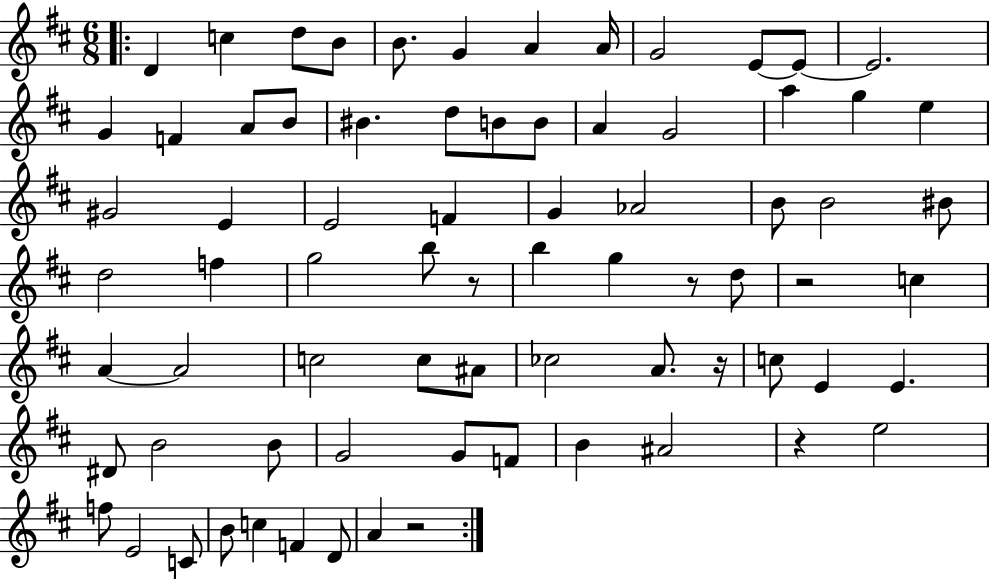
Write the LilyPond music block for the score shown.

{
  \clef treble
  \numericTimeSignature
  \time 6/8
  \key d \major
  \repeat volta 2 { \bar ".|:" d'4 c''4 d''8 b'8 | b'8. g'4 a'4 a'16 | g'2 e'8~ e'8~ | e'2. | \break g'4 f'4 a'8 b'8 | bis'4. d''8 b'8 b'8 | a'4 g'2 | a''4 g''4 e''4 | \break gis'2 e'4 | e'2 f'4 | g'4 aes'2 | b'8 b'2 bis'8 | \break d''2 f''4 | g''2 b''8 r8 | b''4 g''4 r8 d''8 | r2 c''4 | \break a'4~ a'2 | c''2 c''8 ais'8 | ces''2 a'8. r16 | c''8 e'4 e'4. | \break dis'8 b'2 b'8 | g'2 g'8 f'8 | b'4 ais'2 | r4 e''2 | \break f''8 e'2 c'8 | b'8 c''4 f'4 d'8 | a'4 r2 | }
}